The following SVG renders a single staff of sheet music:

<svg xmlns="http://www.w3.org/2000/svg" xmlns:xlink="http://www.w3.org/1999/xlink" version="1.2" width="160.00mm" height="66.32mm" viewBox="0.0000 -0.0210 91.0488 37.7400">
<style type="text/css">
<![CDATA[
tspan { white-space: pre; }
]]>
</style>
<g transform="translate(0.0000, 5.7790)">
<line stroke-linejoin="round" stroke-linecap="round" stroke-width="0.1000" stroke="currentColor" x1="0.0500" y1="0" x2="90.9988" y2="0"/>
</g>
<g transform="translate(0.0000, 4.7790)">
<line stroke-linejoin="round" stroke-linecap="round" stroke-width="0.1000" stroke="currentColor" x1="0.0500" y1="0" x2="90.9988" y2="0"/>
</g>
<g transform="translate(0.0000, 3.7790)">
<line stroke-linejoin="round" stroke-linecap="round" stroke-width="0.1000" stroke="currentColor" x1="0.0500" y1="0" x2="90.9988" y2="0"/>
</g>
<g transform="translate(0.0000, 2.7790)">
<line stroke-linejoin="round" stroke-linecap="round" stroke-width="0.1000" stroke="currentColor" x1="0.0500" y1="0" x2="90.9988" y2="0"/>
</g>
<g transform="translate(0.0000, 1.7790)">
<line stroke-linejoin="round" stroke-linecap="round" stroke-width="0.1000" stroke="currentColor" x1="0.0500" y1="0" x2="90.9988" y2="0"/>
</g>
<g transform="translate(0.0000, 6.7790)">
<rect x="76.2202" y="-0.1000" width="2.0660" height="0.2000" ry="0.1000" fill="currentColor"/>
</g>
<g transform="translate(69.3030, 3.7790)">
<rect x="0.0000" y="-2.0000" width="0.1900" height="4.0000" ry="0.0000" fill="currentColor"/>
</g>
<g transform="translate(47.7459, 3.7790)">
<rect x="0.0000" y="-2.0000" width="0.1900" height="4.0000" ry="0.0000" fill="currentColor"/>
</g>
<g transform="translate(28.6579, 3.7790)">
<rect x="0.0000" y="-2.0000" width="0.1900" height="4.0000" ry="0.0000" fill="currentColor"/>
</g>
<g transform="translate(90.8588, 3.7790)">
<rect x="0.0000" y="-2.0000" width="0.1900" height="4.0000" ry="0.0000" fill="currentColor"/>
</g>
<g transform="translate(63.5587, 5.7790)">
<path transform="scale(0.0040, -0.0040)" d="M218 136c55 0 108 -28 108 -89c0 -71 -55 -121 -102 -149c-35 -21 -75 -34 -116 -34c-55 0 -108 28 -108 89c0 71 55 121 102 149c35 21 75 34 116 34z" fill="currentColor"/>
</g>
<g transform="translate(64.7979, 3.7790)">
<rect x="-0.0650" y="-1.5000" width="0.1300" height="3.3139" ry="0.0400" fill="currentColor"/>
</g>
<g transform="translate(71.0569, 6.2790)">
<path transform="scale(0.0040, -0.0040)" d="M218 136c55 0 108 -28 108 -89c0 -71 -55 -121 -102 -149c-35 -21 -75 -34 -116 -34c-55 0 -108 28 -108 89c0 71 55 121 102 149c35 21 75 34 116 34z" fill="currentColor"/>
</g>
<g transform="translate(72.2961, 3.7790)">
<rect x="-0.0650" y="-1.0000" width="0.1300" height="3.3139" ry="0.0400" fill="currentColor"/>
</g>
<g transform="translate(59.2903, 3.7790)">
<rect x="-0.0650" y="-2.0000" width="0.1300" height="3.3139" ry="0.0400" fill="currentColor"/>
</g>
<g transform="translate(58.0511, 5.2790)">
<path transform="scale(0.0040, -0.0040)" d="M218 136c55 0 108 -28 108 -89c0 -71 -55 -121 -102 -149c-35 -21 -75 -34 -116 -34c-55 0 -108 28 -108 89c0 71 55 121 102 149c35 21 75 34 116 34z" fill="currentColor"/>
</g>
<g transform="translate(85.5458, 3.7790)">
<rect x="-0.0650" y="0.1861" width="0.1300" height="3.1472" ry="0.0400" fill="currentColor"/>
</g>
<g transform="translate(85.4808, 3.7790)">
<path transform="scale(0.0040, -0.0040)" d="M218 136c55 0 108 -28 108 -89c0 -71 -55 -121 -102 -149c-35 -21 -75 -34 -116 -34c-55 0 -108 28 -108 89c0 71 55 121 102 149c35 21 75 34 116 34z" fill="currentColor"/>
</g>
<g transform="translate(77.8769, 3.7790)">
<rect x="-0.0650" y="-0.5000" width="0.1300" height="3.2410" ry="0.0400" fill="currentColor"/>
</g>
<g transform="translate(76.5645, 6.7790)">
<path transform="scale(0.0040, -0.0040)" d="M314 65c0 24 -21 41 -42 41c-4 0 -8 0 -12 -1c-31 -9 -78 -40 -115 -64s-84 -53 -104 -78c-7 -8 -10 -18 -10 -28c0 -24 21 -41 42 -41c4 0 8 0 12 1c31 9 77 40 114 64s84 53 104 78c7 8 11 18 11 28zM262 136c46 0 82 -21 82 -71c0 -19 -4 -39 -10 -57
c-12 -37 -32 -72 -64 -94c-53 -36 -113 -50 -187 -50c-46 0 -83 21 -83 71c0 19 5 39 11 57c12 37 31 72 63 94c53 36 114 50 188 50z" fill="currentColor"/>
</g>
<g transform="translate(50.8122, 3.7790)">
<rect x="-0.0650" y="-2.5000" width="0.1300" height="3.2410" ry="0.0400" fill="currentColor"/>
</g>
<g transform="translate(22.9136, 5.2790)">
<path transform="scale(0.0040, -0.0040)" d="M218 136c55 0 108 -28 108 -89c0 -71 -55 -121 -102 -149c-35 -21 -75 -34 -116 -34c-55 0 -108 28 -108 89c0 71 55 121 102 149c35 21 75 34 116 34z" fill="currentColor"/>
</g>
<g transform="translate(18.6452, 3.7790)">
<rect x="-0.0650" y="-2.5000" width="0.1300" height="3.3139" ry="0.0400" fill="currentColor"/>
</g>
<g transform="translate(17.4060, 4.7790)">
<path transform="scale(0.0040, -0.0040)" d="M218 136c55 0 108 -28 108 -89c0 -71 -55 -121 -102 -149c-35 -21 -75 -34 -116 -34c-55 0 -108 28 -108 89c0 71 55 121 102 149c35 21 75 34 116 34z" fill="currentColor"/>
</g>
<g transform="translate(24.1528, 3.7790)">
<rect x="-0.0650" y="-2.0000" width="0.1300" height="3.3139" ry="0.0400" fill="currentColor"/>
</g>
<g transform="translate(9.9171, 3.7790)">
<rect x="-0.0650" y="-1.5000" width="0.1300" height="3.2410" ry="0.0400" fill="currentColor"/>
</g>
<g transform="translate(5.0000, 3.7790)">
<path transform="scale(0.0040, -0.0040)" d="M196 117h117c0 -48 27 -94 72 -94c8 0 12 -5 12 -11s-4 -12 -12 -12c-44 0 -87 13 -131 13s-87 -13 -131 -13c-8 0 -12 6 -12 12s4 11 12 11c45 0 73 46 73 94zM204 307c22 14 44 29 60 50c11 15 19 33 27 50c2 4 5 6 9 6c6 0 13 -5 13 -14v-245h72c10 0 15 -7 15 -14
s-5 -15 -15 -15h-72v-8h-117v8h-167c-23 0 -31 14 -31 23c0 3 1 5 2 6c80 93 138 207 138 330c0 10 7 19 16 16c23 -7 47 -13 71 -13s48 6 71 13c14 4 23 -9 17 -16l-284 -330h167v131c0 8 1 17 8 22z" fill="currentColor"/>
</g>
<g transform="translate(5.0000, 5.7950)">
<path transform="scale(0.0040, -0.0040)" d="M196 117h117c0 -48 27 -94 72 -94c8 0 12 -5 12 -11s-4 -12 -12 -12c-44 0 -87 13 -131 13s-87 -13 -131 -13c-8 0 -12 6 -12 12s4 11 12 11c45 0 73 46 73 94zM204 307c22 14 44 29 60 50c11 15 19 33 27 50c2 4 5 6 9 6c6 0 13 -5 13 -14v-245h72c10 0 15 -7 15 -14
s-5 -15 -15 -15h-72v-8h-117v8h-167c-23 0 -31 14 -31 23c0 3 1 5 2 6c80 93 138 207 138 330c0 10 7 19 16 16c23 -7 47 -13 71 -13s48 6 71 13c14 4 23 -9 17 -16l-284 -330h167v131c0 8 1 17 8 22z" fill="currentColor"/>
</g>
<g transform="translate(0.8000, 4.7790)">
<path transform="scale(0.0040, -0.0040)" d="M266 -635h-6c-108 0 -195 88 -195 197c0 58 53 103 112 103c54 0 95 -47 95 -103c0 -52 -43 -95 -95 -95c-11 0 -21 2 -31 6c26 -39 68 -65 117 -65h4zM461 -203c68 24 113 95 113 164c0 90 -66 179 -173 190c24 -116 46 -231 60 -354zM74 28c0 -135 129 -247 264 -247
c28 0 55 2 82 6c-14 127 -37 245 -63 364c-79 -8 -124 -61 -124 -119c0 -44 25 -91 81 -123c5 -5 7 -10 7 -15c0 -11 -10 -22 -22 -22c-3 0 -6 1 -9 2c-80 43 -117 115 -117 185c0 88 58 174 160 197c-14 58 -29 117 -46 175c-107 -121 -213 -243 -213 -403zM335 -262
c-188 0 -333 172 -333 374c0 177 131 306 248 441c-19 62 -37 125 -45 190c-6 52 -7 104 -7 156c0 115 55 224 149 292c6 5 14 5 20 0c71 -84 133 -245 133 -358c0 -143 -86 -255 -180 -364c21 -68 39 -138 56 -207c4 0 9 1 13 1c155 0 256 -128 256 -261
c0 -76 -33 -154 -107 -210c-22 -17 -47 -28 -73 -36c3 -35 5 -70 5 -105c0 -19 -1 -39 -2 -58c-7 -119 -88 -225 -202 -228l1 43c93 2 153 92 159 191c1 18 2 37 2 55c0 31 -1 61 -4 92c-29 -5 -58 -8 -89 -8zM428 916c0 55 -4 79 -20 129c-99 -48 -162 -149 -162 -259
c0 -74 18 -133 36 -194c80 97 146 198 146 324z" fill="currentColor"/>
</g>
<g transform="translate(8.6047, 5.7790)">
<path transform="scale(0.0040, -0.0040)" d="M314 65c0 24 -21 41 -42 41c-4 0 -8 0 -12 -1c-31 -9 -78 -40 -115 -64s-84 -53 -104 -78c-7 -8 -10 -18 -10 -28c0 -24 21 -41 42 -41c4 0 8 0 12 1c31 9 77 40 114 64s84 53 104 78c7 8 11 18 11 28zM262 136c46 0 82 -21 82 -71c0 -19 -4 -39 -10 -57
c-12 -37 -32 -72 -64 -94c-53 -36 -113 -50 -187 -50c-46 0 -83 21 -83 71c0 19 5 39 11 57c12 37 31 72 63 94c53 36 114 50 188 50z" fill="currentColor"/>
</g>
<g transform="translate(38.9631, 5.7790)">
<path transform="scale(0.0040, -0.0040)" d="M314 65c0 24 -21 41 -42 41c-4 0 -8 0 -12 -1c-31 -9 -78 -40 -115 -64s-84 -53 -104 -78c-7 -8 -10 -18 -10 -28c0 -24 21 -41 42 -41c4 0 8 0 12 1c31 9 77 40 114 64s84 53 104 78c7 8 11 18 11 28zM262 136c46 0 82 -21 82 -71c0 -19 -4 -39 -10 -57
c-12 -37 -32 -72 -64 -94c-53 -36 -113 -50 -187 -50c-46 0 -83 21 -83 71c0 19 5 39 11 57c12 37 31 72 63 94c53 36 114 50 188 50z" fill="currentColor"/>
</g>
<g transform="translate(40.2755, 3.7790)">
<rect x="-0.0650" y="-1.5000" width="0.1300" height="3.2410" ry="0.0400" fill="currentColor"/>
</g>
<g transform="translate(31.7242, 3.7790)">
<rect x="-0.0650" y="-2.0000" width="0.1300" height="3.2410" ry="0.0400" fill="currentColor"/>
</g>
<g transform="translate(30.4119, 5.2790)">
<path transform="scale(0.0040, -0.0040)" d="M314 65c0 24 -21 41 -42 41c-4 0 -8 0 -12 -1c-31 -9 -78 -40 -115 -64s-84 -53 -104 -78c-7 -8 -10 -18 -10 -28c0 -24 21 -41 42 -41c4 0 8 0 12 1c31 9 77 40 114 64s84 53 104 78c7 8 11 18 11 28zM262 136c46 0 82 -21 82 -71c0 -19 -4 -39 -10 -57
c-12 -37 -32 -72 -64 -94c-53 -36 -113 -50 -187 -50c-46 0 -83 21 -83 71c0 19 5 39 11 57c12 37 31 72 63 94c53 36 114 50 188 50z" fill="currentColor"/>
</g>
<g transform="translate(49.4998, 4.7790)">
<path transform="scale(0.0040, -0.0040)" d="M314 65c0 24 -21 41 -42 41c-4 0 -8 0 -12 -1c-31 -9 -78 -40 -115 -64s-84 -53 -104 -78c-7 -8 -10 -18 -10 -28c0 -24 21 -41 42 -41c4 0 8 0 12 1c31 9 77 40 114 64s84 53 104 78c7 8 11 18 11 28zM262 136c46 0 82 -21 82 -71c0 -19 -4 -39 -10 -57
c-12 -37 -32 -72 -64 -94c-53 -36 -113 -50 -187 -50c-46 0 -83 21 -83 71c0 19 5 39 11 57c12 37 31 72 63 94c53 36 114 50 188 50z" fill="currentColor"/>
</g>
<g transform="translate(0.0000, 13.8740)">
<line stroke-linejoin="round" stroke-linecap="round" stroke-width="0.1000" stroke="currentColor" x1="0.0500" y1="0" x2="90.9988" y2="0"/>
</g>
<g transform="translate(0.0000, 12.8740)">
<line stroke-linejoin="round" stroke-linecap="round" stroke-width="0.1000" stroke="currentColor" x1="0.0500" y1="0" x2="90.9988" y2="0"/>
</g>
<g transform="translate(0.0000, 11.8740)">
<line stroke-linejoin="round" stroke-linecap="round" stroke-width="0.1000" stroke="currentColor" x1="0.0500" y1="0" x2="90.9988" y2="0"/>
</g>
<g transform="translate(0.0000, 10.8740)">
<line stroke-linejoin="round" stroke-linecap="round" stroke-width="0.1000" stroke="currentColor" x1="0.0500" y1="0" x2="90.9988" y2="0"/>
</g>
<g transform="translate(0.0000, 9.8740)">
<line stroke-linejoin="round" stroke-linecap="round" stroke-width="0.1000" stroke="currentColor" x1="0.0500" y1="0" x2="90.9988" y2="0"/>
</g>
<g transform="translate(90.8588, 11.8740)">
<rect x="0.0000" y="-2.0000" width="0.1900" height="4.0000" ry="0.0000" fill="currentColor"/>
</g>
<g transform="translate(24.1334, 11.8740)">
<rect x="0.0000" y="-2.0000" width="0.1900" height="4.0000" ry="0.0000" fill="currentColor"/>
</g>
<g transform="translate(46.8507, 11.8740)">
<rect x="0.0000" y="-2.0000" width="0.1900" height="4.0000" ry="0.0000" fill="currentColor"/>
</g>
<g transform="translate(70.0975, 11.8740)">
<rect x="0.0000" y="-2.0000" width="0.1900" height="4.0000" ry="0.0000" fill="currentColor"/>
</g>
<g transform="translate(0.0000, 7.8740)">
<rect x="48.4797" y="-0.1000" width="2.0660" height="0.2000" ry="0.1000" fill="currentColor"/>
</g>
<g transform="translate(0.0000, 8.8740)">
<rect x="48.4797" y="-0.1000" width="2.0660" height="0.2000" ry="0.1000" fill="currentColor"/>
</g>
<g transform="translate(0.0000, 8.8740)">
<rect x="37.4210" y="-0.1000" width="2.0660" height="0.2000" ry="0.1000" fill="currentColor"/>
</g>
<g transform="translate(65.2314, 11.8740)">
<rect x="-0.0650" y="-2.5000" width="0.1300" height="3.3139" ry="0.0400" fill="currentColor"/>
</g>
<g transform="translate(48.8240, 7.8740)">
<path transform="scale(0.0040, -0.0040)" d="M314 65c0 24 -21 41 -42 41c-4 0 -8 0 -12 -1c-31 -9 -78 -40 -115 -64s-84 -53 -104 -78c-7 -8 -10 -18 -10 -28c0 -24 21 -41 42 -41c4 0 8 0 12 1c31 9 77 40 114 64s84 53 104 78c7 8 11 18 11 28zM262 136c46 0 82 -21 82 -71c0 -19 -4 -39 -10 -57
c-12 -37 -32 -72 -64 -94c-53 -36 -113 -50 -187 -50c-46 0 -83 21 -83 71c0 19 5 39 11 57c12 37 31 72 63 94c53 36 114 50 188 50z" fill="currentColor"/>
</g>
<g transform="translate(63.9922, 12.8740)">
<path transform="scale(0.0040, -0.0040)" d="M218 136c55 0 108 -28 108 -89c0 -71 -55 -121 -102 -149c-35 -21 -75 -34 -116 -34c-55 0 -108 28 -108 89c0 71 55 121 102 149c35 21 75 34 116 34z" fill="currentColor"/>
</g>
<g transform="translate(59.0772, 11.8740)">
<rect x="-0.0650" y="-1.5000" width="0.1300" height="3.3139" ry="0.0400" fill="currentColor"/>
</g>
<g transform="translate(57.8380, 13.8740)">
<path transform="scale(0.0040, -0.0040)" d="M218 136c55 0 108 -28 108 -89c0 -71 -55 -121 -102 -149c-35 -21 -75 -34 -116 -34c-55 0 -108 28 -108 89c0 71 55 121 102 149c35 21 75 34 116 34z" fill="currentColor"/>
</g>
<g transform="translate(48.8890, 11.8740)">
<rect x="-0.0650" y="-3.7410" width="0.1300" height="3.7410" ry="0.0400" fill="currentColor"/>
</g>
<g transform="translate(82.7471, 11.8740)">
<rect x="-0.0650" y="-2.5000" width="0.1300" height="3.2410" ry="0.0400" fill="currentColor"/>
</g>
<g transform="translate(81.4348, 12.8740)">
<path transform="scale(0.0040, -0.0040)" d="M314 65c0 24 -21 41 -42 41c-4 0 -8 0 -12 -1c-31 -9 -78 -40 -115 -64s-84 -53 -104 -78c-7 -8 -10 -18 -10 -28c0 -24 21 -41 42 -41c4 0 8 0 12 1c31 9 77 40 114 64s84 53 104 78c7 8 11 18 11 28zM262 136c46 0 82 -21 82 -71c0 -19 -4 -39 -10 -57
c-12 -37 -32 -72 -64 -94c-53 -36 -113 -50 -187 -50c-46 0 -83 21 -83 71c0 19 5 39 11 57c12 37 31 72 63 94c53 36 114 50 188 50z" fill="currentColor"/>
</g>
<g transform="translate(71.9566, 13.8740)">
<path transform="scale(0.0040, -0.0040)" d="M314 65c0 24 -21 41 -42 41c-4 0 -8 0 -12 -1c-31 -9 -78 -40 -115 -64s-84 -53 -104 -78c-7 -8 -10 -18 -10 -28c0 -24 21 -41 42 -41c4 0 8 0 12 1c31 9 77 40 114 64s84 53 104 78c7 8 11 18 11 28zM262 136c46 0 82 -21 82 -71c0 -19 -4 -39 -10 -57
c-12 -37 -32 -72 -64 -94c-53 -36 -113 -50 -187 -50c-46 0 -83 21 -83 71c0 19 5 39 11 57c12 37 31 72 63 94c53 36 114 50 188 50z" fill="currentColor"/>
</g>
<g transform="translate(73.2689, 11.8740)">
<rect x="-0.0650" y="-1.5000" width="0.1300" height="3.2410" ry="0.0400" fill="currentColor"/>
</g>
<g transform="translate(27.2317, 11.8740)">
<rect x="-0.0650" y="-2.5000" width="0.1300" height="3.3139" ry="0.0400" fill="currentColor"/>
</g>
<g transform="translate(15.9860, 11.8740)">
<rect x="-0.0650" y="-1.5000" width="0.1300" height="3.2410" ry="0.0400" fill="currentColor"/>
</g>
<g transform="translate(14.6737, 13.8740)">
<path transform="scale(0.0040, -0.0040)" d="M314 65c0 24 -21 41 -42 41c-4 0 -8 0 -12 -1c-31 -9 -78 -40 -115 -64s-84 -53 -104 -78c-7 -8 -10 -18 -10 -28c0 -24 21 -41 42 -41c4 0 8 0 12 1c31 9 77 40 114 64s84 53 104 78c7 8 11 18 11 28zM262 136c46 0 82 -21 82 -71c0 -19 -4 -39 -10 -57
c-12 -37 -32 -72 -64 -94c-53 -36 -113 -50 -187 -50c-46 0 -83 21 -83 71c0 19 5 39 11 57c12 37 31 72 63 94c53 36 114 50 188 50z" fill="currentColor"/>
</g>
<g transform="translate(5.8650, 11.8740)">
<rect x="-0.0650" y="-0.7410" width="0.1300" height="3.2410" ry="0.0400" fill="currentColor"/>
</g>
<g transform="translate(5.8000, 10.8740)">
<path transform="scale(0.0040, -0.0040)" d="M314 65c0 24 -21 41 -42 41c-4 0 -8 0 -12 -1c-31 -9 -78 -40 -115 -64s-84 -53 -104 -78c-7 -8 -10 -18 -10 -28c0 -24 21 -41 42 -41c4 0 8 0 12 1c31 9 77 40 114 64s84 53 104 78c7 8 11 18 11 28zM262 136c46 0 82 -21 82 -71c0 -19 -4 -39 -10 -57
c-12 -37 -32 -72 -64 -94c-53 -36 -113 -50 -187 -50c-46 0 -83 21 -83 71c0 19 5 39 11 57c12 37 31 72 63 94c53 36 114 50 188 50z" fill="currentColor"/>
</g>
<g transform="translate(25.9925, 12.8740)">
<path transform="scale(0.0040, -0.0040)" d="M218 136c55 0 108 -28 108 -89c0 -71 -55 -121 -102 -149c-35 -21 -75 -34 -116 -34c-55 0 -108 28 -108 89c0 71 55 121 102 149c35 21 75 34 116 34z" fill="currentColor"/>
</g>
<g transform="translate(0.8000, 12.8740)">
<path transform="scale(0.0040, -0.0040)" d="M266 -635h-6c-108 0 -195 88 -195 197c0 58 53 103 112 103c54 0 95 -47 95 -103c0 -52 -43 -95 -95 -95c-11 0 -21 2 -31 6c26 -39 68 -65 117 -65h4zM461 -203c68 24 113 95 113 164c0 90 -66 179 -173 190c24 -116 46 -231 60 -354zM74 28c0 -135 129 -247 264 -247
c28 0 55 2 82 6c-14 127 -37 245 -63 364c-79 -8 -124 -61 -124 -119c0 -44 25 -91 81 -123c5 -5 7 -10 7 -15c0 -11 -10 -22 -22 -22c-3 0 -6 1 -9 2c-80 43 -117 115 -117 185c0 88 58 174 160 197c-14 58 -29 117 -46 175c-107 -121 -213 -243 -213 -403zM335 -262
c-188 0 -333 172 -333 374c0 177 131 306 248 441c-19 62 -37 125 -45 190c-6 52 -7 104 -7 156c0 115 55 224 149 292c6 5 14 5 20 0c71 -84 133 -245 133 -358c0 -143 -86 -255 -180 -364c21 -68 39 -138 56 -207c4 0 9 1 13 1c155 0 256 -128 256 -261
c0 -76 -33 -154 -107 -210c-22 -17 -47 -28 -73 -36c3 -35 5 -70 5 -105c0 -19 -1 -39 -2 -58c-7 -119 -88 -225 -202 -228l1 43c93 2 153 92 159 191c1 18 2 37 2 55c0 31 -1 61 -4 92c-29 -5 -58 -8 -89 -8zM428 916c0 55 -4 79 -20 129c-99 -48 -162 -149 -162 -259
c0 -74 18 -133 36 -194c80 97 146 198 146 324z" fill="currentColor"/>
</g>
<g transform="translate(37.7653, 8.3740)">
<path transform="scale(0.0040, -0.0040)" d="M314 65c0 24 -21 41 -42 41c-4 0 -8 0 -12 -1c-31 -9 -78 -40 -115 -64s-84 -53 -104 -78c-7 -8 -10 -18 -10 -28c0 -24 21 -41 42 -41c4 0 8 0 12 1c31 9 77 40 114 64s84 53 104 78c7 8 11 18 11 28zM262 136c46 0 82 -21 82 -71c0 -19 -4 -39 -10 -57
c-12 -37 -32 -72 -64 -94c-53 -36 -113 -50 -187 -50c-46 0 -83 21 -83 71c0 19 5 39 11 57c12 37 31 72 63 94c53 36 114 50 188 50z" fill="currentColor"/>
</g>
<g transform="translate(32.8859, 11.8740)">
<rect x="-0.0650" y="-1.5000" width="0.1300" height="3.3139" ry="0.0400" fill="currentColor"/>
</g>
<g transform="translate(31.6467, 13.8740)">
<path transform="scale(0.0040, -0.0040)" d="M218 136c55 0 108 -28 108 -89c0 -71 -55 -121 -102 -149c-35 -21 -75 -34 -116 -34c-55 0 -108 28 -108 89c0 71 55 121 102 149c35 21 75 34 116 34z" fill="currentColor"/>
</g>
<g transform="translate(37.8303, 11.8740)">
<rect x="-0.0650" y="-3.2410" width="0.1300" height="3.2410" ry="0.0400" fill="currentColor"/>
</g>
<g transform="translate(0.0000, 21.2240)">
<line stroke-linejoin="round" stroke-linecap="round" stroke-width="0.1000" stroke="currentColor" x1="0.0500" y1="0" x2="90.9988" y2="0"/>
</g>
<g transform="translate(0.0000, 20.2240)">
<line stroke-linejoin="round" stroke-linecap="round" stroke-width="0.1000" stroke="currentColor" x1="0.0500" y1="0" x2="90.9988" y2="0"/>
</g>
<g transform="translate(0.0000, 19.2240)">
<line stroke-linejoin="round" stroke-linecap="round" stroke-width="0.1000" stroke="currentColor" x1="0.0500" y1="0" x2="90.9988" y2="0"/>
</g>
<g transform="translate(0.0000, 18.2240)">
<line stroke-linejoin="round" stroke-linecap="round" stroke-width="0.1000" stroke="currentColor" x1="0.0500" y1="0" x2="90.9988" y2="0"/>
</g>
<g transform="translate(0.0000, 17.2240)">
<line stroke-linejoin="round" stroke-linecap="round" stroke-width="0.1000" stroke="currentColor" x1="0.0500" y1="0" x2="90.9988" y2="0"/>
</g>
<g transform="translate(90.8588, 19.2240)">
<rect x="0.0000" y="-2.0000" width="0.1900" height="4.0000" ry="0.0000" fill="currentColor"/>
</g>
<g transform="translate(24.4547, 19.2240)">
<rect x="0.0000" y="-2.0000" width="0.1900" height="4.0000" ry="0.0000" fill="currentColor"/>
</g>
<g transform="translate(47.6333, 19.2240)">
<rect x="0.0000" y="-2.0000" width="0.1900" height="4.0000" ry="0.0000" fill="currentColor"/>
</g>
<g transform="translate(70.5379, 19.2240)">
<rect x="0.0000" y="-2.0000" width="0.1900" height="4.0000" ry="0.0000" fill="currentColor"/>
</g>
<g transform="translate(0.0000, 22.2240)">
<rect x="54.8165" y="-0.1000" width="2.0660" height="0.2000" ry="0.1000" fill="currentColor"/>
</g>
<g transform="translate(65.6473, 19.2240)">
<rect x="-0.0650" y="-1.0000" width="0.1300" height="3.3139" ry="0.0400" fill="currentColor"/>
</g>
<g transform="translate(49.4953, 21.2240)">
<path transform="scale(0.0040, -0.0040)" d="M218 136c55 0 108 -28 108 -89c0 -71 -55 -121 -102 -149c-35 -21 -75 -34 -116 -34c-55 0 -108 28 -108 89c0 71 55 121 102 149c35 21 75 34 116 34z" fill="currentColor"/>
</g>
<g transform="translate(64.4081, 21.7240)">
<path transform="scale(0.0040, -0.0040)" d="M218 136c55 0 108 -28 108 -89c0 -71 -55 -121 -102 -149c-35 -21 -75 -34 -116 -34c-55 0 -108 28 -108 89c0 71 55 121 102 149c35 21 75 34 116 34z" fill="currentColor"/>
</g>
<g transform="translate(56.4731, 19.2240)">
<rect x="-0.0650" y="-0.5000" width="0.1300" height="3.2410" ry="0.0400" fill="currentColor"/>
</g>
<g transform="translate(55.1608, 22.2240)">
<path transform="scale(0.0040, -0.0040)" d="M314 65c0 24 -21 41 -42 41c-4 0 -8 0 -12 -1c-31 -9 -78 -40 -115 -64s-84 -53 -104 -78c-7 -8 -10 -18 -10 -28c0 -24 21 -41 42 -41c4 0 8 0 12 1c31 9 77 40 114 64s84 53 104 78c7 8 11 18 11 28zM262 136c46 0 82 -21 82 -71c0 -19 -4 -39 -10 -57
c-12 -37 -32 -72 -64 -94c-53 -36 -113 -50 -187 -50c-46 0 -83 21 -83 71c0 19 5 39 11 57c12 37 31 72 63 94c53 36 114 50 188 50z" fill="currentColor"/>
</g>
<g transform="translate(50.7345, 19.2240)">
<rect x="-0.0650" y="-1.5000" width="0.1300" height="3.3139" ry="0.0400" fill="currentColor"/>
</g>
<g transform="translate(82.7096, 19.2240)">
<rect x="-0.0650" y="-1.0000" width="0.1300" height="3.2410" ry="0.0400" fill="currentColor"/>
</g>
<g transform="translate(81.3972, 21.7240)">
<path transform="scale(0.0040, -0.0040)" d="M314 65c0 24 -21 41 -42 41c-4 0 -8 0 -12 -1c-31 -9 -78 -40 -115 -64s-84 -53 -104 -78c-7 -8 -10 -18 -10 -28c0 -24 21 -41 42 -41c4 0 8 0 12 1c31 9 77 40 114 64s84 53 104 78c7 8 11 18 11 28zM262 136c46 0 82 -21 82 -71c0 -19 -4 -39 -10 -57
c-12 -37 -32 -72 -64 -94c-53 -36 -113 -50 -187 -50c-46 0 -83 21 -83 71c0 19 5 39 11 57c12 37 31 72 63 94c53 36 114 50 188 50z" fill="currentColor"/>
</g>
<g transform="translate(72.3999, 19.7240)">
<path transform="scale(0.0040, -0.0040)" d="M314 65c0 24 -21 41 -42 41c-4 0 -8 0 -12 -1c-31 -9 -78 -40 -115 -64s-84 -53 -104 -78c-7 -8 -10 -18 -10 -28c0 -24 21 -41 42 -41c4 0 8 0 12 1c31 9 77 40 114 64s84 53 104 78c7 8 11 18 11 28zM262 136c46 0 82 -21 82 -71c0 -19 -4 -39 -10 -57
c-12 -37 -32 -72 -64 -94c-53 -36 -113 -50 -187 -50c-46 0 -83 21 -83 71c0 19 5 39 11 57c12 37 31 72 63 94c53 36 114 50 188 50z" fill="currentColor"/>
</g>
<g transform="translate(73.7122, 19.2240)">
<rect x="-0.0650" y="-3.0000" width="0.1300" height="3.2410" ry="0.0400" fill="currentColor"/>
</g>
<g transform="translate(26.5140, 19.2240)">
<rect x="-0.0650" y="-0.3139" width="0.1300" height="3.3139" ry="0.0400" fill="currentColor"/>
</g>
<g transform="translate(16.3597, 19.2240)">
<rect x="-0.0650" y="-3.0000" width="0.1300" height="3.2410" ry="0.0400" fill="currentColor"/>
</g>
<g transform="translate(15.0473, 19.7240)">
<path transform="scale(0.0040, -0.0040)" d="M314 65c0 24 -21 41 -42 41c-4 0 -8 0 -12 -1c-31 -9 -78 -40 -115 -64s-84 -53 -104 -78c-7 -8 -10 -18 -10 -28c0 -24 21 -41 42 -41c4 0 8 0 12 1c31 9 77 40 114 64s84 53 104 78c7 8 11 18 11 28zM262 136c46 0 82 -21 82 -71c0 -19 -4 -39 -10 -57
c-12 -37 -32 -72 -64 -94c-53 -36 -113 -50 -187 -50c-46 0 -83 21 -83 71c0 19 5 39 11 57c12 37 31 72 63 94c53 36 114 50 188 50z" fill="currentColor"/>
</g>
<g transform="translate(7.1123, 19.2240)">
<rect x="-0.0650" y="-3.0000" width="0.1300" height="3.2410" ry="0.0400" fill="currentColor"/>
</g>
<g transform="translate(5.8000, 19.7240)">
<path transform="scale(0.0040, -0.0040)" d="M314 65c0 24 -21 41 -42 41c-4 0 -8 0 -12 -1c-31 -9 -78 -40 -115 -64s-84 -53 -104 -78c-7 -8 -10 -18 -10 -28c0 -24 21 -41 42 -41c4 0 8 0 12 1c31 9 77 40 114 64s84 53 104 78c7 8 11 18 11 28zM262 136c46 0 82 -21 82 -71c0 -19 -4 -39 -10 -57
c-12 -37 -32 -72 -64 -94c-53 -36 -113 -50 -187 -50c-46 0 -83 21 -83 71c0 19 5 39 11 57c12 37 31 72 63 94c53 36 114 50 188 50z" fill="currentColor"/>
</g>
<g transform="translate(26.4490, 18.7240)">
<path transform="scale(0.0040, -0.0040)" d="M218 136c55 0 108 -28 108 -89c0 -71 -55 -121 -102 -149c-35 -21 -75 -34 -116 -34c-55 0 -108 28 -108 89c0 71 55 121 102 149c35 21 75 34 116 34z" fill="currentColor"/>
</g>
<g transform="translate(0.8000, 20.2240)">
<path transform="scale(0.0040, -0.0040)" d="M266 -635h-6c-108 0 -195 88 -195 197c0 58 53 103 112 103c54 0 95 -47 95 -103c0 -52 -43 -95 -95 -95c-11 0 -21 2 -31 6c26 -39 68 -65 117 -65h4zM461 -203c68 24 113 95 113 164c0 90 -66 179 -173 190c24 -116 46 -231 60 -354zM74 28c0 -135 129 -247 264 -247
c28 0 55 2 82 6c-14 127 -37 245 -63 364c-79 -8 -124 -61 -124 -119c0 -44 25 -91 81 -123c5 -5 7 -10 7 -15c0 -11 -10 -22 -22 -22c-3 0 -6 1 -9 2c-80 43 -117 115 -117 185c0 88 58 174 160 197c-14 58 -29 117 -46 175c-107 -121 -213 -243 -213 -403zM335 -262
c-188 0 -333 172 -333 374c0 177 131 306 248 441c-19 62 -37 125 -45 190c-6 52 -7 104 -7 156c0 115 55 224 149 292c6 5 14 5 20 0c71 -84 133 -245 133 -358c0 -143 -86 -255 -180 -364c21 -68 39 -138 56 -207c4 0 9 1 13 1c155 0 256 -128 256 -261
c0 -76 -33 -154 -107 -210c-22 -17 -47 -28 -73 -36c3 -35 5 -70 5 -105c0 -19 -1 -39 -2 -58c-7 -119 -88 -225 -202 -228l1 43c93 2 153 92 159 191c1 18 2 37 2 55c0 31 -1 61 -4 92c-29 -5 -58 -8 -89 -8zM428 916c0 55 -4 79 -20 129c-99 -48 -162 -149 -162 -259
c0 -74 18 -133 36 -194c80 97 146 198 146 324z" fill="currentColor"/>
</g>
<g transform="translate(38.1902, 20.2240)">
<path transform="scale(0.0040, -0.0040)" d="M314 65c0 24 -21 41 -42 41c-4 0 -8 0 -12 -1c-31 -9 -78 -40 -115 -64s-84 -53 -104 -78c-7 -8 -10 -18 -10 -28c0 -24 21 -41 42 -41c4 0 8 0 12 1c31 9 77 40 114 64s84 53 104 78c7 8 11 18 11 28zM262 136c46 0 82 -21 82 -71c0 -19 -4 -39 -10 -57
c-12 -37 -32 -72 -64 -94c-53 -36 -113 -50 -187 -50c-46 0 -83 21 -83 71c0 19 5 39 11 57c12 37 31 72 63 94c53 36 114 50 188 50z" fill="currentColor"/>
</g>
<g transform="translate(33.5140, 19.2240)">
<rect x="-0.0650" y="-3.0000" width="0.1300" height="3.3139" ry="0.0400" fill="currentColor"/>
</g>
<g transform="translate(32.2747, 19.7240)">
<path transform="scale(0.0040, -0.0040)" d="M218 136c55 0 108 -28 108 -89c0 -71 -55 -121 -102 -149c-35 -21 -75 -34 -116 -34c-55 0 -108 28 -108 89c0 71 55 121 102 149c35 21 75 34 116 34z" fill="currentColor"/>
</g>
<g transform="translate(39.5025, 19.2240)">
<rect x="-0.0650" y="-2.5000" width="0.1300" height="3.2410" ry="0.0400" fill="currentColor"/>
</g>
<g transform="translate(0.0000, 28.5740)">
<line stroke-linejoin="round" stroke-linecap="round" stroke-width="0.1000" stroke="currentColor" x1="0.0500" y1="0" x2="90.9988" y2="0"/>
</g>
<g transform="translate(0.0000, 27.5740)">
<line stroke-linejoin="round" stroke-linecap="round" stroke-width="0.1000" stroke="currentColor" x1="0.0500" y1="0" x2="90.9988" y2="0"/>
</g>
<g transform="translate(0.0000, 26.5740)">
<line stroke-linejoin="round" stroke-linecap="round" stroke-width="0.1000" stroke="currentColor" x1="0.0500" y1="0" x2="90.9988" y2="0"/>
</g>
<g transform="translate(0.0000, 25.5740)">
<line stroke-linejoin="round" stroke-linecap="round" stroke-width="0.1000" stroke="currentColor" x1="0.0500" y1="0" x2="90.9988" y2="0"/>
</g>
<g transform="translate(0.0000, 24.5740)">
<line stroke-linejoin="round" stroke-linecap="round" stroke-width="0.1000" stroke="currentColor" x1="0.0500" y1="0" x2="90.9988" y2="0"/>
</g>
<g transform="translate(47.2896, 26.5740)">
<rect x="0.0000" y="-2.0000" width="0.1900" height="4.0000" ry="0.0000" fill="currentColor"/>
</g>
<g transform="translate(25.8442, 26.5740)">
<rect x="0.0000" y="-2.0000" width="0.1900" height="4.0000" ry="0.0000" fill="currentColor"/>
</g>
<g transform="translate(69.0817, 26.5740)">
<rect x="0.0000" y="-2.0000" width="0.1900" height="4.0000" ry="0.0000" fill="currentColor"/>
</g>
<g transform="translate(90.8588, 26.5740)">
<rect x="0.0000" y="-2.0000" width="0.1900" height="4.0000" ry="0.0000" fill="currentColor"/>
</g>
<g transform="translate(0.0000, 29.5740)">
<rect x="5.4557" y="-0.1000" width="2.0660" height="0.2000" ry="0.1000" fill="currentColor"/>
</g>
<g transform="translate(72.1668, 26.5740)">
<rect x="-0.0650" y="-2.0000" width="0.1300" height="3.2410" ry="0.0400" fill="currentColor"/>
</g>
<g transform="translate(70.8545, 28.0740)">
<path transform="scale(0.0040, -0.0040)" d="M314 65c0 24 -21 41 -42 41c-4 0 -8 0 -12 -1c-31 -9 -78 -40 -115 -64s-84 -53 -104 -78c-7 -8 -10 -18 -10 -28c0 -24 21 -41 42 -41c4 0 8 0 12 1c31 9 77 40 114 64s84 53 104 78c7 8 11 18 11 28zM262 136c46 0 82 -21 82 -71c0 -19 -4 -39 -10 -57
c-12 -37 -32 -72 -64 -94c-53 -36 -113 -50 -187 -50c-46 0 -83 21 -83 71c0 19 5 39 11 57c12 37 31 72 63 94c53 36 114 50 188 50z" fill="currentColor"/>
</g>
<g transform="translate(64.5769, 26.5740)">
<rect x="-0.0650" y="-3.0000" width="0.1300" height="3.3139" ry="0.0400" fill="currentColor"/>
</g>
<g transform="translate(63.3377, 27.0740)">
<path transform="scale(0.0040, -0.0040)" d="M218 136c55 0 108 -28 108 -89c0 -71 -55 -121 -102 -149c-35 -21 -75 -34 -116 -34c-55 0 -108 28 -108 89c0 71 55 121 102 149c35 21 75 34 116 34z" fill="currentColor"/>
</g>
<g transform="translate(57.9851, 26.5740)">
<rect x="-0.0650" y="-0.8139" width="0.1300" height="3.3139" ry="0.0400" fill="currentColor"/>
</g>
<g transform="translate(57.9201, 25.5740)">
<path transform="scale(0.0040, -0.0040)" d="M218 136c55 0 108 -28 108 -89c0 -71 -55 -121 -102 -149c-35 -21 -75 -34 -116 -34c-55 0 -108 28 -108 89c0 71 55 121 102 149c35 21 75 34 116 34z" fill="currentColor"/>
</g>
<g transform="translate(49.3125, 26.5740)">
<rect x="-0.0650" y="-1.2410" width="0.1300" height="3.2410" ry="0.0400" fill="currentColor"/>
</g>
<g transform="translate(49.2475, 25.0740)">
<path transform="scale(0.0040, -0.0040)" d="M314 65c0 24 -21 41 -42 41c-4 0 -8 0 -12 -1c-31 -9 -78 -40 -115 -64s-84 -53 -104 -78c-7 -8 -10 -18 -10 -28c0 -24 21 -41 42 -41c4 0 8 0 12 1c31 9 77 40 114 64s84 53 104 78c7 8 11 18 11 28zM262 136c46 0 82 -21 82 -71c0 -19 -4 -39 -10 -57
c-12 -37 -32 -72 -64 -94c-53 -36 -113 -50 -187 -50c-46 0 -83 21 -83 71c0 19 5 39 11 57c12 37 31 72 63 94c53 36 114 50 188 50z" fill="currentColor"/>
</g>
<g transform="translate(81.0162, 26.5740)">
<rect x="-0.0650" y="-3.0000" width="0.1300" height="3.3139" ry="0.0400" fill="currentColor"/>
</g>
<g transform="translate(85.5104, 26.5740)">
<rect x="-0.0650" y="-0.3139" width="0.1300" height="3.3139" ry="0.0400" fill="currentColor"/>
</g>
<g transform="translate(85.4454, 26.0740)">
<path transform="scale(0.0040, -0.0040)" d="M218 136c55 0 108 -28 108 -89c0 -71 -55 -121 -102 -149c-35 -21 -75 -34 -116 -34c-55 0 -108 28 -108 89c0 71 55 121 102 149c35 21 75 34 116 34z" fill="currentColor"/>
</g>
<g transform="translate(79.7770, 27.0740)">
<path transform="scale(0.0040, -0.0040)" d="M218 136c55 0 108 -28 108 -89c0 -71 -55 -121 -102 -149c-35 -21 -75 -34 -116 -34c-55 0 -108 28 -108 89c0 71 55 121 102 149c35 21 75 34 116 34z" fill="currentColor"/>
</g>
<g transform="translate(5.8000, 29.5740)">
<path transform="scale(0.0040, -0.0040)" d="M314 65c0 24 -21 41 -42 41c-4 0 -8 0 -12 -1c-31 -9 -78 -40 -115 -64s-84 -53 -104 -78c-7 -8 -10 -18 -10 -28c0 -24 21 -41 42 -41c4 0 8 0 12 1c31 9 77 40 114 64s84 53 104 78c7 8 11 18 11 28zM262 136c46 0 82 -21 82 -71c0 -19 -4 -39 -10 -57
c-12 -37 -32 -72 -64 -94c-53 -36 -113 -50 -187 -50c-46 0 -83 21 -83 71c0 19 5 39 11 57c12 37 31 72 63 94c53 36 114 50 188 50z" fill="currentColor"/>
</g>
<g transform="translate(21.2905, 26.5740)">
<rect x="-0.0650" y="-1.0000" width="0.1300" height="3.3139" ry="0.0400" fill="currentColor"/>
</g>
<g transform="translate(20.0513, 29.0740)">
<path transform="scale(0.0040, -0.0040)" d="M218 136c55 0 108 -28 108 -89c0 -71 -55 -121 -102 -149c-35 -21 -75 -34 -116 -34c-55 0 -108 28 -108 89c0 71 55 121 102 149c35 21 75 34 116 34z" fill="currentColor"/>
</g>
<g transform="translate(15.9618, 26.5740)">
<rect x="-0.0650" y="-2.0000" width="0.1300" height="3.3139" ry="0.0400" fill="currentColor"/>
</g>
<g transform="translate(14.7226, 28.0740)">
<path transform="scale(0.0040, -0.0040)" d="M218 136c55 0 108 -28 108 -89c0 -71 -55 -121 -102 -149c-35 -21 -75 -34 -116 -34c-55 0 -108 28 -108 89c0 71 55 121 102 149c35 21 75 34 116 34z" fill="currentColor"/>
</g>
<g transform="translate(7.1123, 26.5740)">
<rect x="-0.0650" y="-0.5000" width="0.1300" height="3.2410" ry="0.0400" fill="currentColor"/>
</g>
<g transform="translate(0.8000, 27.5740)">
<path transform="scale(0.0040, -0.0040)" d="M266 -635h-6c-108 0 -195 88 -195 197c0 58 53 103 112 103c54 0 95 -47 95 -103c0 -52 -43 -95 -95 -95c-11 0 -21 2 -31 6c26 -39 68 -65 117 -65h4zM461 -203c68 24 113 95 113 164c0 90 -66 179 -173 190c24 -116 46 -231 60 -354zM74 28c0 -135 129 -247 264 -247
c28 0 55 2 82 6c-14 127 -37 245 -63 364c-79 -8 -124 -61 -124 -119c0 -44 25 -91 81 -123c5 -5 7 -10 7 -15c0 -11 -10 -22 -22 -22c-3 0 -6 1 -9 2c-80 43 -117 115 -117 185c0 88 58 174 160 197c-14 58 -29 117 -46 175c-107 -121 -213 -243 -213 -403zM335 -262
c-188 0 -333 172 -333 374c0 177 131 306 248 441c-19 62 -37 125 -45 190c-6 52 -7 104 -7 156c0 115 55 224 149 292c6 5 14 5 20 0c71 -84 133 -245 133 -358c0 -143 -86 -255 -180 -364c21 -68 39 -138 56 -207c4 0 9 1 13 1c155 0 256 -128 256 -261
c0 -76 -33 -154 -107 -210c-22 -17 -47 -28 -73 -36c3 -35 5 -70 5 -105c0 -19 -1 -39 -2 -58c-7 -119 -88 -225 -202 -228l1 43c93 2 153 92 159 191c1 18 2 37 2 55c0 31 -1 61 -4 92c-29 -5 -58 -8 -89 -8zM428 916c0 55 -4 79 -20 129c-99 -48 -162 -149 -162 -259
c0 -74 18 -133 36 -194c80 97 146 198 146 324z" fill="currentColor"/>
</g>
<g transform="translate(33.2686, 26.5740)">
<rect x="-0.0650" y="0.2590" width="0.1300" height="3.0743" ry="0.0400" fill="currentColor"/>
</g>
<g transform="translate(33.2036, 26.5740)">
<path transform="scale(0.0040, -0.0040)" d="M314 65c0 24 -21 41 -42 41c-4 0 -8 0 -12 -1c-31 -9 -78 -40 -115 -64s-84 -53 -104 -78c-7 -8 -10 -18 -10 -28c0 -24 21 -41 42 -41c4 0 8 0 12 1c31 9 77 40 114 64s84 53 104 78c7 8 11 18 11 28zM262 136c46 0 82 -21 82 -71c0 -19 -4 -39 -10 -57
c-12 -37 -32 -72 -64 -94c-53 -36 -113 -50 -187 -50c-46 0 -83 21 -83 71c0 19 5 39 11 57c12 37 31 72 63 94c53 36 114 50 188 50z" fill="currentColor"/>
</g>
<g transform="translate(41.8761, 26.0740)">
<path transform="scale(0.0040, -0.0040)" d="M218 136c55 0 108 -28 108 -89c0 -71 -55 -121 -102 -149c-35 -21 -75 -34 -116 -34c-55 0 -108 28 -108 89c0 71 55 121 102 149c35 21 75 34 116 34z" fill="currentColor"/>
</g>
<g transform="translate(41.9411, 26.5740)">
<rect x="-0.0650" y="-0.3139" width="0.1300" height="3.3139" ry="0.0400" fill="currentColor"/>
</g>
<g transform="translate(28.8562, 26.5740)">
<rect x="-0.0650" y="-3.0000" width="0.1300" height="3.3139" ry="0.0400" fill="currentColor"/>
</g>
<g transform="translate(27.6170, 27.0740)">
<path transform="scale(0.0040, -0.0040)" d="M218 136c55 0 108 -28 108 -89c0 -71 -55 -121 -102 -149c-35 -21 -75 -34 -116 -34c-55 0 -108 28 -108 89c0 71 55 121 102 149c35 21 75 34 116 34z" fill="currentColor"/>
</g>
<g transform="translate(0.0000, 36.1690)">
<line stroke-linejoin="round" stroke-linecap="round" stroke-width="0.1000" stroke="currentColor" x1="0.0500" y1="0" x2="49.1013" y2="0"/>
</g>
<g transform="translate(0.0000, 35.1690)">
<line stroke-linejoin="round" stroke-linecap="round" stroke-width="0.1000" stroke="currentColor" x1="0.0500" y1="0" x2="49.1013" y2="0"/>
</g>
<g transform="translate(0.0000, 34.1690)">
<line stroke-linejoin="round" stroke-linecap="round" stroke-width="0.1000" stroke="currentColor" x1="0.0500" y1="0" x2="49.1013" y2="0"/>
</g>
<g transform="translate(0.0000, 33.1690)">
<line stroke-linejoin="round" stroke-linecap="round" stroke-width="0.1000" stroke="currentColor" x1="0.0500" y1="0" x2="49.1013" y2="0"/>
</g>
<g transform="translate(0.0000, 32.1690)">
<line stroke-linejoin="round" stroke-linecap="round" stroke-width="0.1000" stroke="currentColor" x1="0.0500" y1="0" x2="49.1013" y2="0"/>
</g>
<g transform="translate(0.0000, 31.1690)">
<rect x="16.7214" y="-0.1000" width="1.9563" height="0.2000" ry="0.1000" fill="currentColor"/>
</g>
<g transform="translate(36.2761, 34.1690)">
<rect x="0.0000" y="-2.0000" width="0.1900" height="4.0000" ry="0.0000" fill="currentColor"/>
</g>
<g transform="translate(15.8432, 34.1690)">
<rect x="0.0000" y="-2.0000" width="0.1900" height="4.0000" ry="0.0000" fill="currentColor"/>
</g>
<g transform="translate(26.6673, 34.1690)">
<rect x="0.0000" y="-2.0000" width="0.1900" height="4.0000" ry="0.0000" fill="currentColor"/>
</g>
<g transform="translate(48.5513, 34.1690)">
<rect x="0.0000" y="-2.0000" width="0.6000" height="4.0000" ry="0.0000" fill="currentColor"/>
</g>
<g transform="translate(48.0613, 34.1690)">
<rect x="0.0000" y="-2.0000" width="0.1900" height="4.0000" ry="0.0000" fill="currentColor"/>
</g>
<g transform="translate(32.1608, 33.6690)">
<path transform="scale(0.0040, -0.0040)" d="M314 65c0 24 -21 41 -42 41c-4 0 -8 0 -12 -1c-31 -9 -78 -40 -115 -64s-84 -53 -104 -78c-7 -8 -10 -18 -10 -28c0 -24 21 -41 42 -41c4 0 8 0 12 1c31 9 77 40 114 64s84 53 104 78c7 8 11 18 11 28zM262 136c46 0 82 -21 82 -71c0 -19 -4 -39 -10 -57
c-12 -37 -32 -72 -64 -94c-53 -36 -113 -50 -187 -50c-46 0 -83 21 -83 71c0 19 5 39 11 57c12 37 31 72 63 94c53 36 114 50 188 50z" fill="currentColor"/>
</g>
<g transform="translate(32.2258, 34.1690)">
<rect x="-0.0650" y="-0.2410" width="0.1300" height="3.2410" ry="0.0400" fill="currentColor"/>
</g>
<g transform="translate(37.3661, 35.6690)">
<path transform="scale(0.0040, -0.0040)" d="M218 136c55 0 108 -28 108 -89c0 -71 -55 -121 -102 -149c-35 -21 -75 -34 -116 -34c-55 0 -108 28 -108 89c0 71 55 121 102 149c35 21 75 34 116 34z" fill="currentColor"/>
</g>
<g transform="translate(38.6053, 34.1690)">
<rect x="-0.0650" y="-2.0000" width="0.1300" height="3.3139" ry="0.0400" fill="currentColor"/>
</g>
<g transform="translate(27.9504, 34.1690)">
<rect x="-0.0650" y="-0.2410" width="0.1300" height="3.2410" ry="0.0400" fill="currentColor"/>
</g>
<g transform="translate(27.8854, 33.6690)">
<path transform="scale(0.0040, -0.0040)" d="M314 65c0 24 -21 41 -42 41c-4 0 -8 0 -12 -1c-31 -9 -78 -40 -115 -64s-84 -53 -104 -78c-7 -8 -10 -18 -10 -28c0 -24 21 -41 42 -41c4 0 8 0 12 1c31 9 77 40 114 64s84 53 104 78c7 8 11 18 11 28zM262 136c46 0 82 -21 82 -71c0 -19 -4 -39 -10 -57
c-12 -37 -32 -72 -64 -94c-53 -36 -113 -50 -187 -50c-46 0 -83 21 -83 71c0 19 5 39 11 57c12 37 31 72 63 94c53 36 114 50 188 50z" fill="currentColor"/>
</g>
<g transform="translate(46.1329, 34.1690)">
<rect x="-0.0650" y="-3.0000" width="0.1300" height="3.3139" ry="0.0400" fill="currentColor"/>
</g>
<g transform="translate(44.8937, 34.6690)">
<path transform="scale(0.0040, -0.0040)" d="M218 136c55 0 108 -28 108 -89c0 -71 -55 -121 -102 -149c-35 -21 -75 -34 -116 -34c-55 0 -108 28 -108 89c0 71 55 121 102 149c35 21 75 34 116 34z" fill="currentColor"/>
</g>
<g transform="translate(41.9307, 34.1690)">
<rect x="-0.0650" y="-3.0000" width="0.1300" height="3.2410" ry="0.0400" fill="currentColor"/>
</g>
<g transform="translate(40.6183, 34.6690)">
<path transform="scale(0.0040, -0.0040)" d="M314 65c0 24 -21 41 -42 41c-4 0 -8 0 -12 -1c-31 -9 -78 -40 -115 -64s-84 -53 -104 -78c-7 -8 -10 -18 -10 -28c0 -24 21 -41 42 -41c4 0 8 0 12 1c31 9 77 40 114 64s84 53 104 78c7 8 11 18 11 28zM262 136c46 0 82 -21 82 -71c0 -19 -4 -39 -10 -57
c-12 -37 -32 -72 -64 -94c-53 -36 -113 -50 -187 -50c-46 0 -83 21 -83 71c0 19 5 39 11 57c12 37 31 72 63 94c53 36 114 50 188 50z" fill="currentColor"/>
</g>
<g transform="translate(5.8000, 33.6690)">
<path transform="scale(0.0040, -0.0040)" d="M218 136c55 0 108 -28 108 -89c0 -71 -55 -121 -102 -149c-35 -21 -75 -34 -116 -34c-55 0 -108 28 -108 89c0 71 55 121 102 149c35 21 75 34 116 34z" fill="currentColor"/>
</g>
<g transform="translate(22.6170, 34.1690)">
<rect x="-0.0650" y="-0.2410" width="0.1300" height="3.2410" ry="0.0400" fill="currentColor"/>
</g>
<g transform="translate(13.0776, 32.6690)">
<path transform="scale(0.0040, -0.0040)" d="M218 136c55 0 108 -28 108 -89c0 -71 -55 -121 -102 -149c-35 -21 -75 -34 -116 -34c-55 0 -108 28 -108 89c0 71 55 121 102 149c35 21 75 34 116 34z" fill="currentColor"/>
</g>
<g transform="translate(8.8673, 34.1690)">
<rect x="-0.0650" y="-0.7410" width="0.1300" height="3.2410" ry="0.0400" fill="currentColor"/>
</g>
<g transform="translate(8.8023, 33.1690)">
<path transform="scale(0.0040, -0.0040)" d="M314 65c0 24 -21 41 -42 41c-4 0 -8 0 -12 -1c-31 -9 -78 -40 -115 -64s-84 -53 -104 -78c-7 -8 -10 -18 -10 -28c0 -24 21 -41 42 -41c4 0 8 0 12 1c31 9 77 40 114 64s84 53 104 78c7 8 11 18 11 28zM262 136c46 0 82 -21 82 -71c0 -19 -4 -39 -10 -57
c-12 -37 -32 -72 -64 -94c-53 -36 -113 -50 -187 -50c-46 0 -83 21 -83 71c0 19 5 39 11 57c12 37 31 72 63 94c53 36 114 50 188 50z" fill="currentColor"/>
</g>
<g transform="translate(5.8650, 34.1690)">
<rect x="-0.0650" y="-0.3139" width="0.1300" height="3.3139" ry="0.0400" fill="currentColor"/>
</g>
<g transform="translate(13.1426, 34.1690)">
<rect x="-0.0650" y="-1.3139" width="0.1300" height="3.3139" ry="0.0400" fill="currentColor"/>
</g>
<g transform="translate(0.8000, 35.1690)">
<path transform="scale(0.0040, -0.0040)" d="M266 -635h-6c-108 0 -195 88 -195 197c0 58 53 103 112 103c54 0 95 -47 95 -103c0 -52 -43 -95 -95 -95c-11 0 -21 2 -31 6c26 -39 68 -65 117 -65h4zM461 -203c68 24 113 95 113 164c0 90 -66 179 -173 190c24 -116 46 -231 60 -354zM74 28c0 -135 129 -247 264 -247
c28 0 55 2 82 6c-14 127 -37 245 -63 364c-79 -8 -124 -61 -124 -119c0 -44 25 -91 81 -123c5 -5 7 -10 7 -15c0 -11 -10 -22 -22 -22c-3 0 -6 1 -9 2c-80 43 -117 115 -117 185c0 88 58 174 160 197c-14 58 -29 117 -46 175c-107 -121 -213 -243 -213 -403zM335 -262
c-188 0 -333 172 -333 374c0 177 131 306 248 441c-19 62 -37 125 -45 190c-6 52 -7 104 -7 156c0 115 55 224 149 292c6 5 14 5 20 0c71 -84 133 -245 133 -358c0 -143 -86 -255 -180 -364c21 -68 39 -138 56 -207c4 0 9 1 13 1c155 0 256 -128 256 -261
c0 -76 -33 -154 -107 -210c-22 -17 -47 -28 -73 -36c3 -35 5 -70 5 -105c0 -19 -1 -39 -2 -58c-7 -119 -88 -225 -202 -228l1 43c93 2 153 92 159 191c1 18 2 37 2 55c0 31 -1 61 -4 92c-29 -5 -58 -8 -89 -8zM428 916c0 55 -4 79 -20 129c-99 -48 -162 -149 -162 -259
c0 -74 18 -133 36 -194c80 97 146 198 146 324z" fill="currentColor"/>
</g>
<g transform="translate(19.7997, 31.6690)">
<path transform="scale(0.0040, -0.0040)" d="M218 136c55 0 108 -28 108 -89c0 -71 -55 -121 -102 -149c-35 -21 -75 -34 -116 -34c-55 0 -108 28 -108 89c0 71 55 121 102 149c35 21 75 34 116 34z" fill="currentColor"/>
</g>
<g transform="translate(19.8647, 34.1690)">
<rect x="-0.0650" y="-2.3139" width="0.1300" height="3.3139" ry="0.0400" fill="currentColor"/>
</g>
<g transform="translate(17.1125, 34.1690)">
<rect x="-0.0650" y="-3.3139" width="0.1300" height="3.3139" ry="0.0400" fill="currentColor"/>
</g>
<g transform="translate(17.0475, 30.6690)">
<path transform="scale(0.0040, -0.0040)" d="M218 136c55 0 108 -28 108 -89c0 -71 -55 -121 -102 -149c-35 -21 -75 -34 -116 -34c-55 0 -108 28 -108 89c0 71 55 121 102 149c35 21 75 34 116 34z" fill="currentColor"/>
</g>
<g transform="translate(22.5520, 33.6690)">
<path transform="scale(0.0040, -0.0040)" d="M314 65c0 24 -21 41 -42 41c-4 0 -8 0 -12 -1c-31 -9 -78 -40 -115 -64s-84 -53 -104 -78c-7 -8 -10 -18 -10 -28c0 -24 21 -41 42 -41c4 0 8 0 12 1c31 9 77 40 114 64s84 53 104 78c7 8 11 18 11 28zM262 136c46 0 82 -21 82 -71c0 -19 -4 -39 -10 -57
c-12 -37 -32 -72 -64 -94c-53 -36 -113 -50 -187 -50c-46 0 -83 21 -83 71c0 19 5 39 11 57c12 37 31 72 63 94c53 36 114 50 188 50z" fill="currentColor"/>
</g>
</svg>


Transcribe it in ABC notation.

X:1
T:
M:4/4
L:1/8
K:C
E4 G2 F2 | F4 E4 | G4 F2 E2 | D2 C4 B2 |
d4 E4 | G2 E2 b4 | c'4 E2 G2 | E4 G4 |
A4 A4 | c2 A2 G4 | E2 C4 D2 | A4 D4 |
C4 F2 D2 | A2 B4 c2 | e4 d2 A2 | F4 A2 c2 |
c2 d4 e2 | b2 g2 c4 | c4 c4 | F2 A4 A2 |]